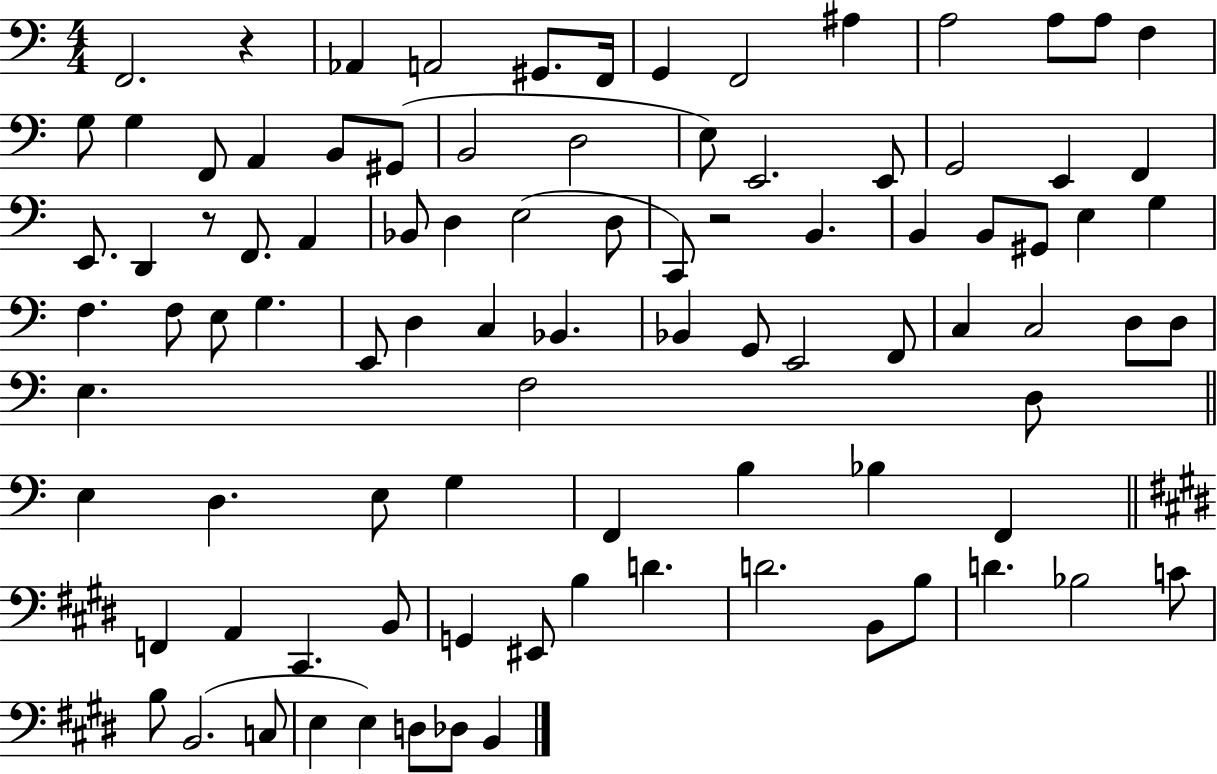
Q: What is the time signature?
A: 4/4